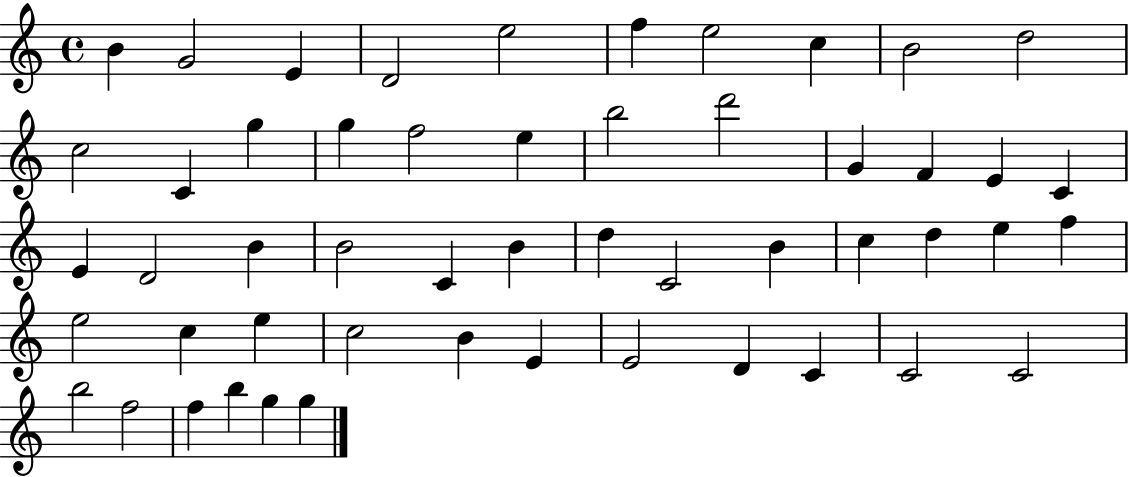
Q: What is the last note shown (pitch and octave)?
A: G5